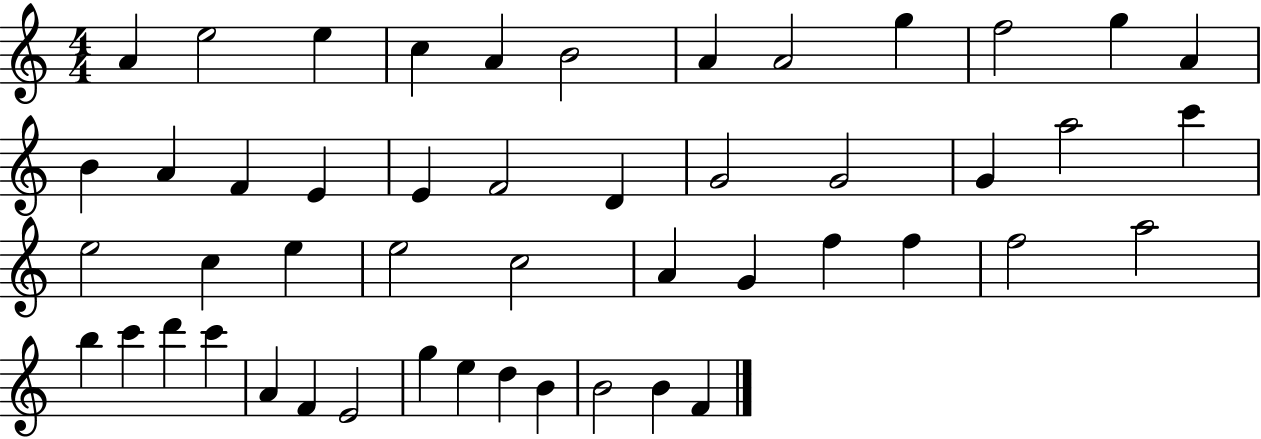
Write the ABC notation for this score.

X:1
T:
M:4/4
L:1/8
K:C
A2 e4 e2 | c2 A2 B4 | A2 A4 g2 | f4 g2 A2 |
B2 A2 F2 E2 | E2 F4 D2 | G4 G4 | G2 a4 c'2 |
e4 c2 e2 | e4 c4 | A2 G2 f2 f2 | f4 a4 |
b2 c'2 d'2 c'2 | A2 F2 E4 | g2 e2 d2 B2 | B4 B2 F2 |]